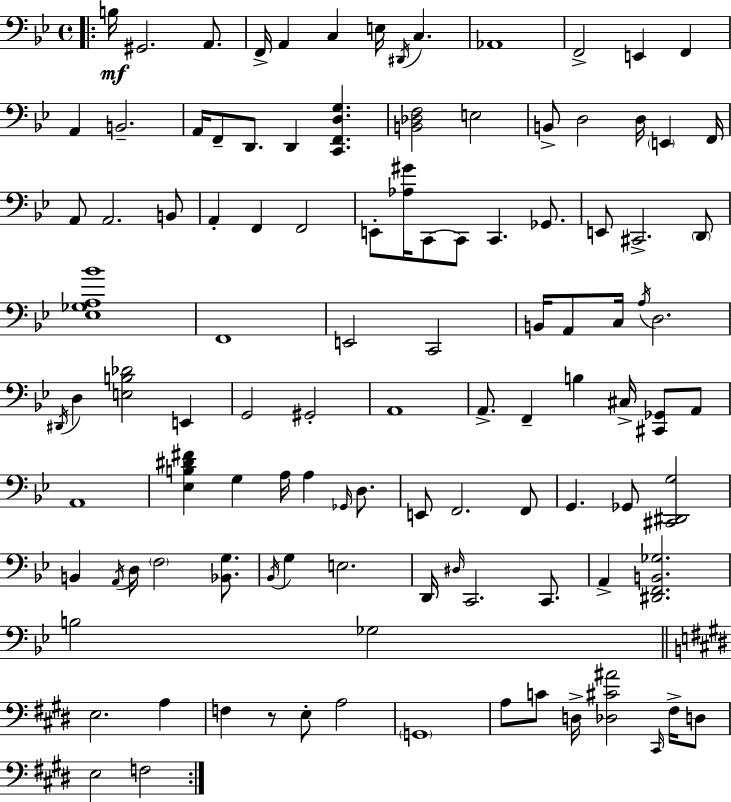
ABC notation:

X:1
T:
M:C
L:1/8
K:Bb clef=bass
|: !mf!=B,/2 ^G,,6 A,,3/2 | !accent!F,,/2 A,,2 C,2 =E,/2 {/^D,,/2} C,3 | _A,,8 | !accent!F,,4 =E,,2 F,,2 |
A,,2 !tenuto!=B,,6 | A,,/2 !tenuto!F,, D,,3/2 D,,2 [C,,F,,D,G,]3 | [=B,,_D,F,]4 =E,4 | !accent!=B,, D,4 D,/2 =E,,2 F,,/2 |
A,, A,,6 =B,, | .A,,2 F,,2 F,,4 | .=E,, [_A,^G]/2 C,,- C,, C,,3 _G,,3/2 | =E,, !accent!^C,,6 D,, |
[E,_G,A,B]8 | F,,8 | =E,,4 C,,4 | =B,,/2 A,, C,/2 {/A,/2} D,6 |
{/^D,,/2} =D,2 [=E,=B,_D]4 =E,,2 | G,,4 .^G,,4 | A,,8 | !accent!A,,3/2 !tenuto!F,,2 =B,2 !accent!^C,/2 [^C,,_G,,] A,, |
A,,8 | [E,=B,^D^F]2 G,2 A,/2 A,2 {_G,,/2} =D,3/2 | =E,, F,,6 F,, | G,,3 _G,, [^C,,^D,,=G,]4 |
=B,,2 {/A,,/2} D,/2 F,4 [_B,,G,]3/2 | {/B,,/2} G,2 =E,6 | D,,/2 {^D,/2} C,,6 C,,3/2 | !accent!A,,2 [^D,,F,,=B,,_G,]6 |
=B,4 _G,4 ||
K:E clef=bass
E,6 A,2 | =F,2 z .E, A,4 | =G,,8 | A, =C !accent!=D,/2 [_D,^C^A]4 {^C,,/2} !accent!F,/2 =D, |
E,4 =F,4 :|